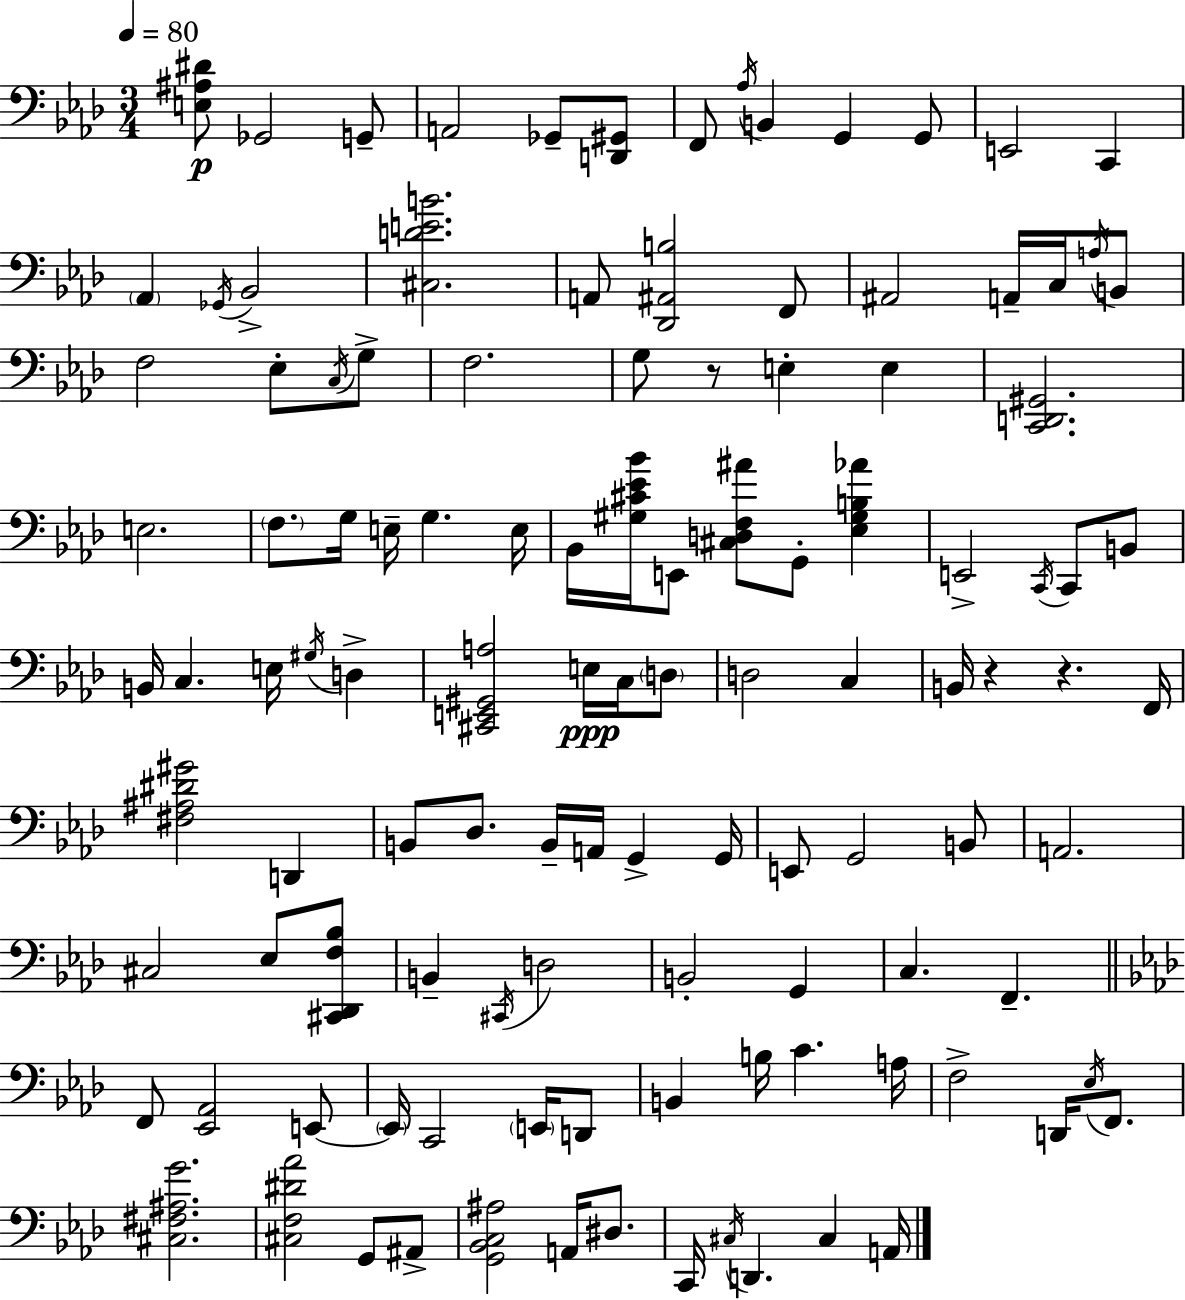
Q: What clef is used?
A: bass